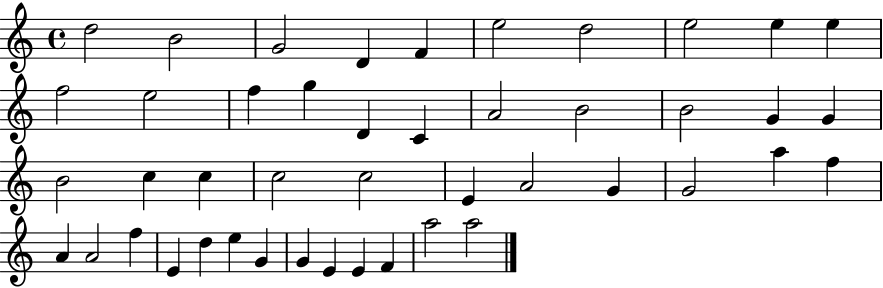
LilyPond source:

{
  \clef treble
  \time 4/4
  \defaultTimeSignature
  \key c \major
  d''2 b'2 | g'2 d'4 f'4 | e''2 d''2 | e''2 e''4 e''4 | \break f''2 e''2 | f''4 g''4 d'4 c'4 | a'2 b'2 | b'2 g'4 g'4 | \break b'2 c''4 c''4 | c''2 c''2 | e'4 a'2 g'4 | g'2 a''4 f''4 | \break a'4 a'2 f''4 | e'4 d''4 e''4 g'4 | g'4 e'4 e'4 f'4 | a''2 a''2 | \break \bar "|."
}